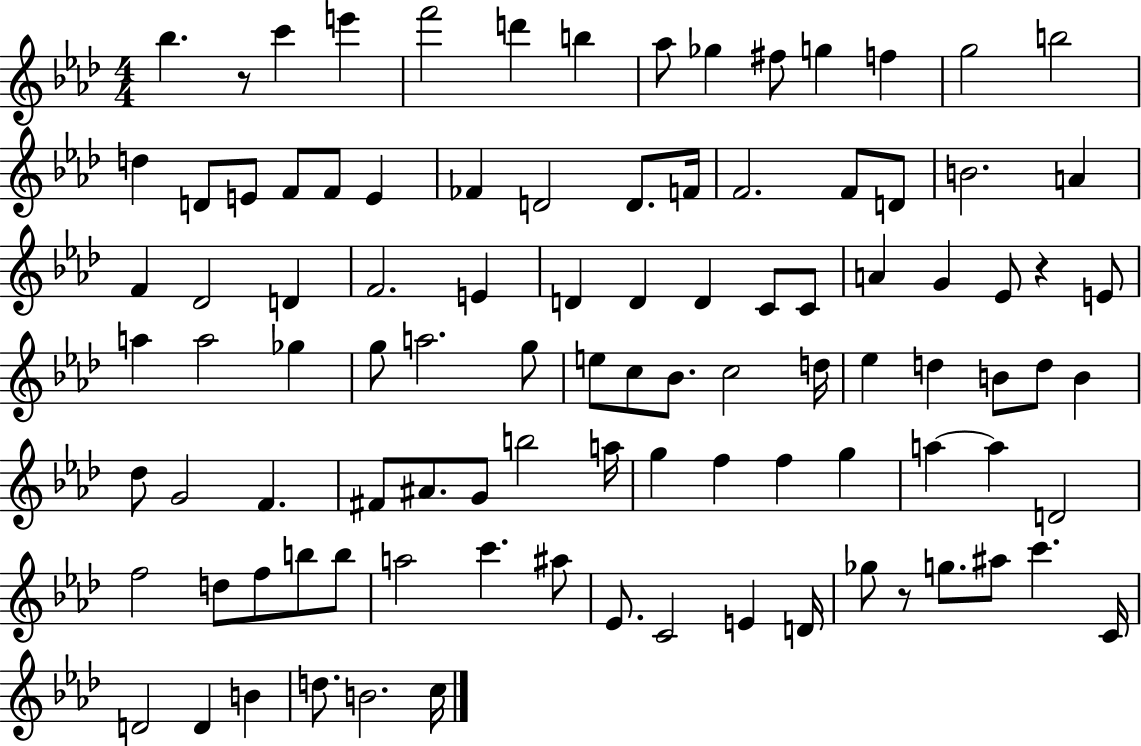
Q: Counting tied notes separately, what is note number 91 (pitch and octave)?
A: D4